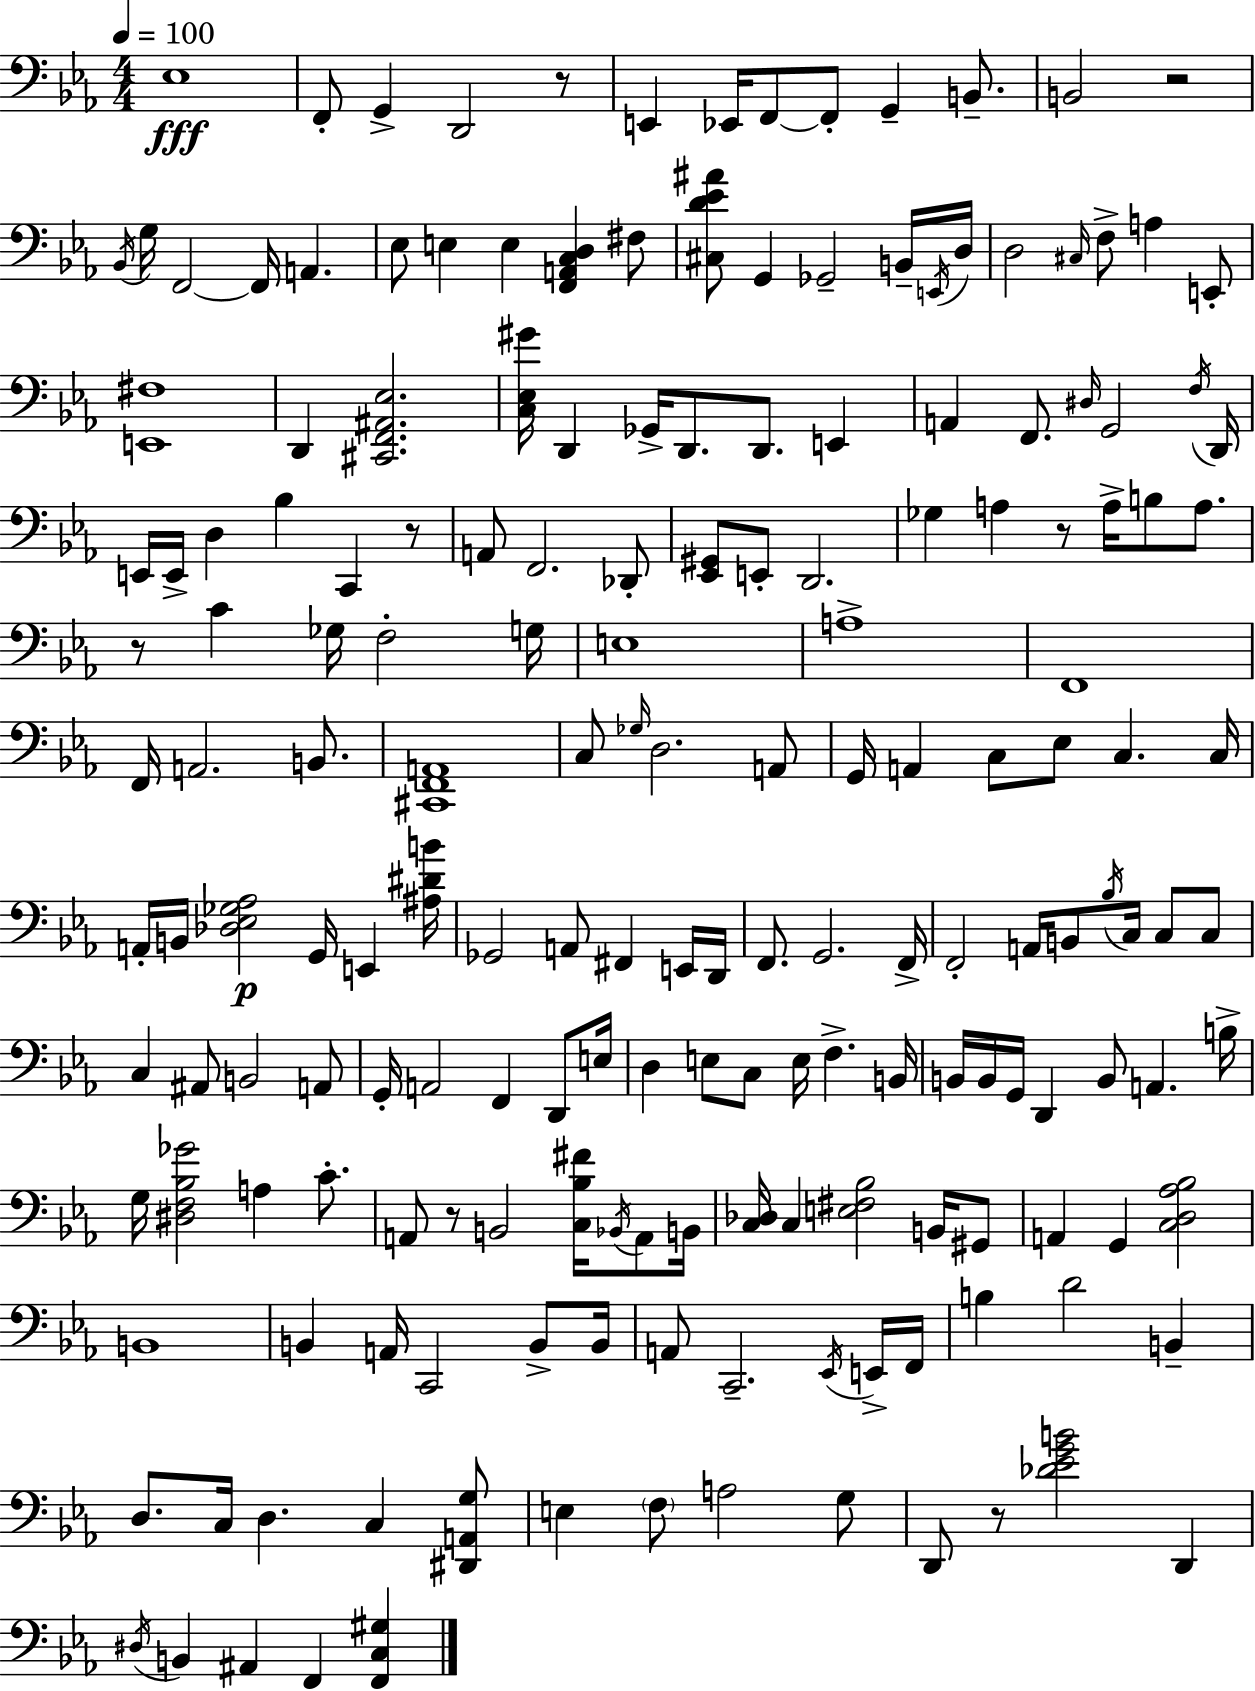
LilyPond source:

{
  \clef bass
  \numericTimeSignature
  \time 4/4
  \key c \minor
  \tempo 4 = 100
  ees1\fff | f,8-. g,4-> d,2 r8 | e,4 ees,16 f,8~ f,8-. g,4-- b,8.-- | b,2 r2 | \break \acciaccatura { bes,16 } g16 f,2~ f,16 a,4. | ees8 e4 e4 <f, a, c d>4 fis8 | <cis d' ees' ais'>8 g,4 ges,2-- b,16-- \acciaccatura { e,16 } d16 | d2 \grace { cis16 } f8-> a4 e,8-. | \break <e, fis>1 | d,4 <cis, f, ais, ees>2. | <c ees gis'>16 d,4 ges,16-> d,8. d,8. e,4 | a,4 f,8. \grace { dis16 } g,2 \acciaccatura { f16 } d,16 | \break e,16 e,16-> d4 bes4 c,4 r8 | a,8 f,2. des,8-. | <ees, gis,>8 e,8-. d,2. | ges4 a4 r8 a16-> b8 a8. | \break r8 c'4 ges16 f2-. g16 | e1 | a1-> | f,1 | \break f,16 a,2. b,8. | <cis, f, a,>1 | c8 \grace { ges16 } d2. a,8 | g,16 a,4 c8 ees8 c4. c16 | \break a,16-. b,16 <des ees ges aes>2\p g,16 e,4 <ais dis' b'>16 | ges,2 a,8 fis,4 e,16 d,16 | f,8. g,2. f,16-> | f,2-. a,16 b,8 \acciaccatura { bes16 } c16 c8 c8 | \break c4 ais,8 b,2 a,8 | g,16-. a,2 f,4 d,8 e16 | d4 e8 c8 e16 f4.-> b,16 | b,16 b,16 g,16 d,4 b,8 a,4. b16-> | \break g16 <dis f bes ges'>2 a4 c'8.-. | a,8 r8 b,2 <c bes fis'>16 \acciaccatura { bes,16 } a,8 b,16 | <c des>16 c4 <e fis bes>2 b,16 gis,8 | a,4 g,4 <c d aes bes>2 | \break b,1 | b,4 a,16 c,2 b,8-> b,16 | a,8 c,2.-- \acciaccatura { ees,16 } e,16-> f,16 | b4 d'2 b,4-- | \break d8. c16 d4. c4 <dis, a, g>8 | e4 \parenthesize f8 a2 g8 | d,8 r8 <des' ees' g' b'>2 d,4 | \acciaccatura { dis16 } b,4 ais,4 f,4 <f, c gis>4 | \break \bar "|."
}